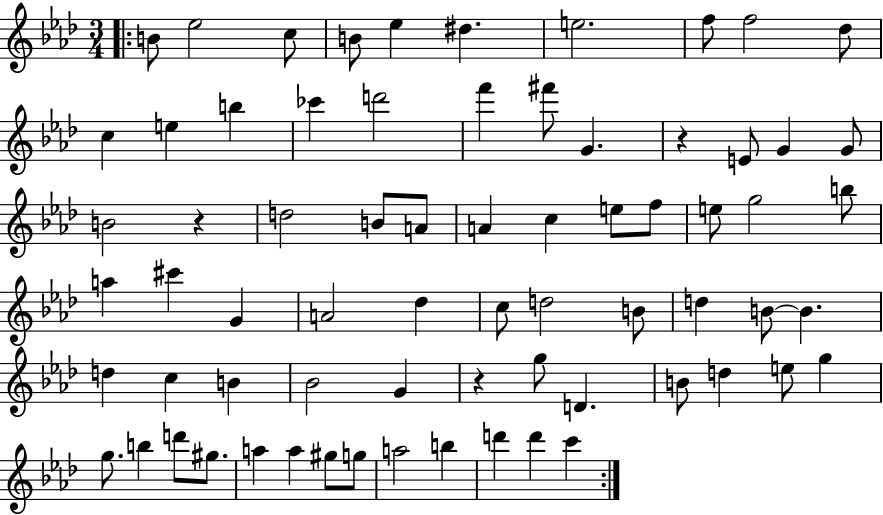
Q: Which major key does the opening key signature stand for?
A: Ab major